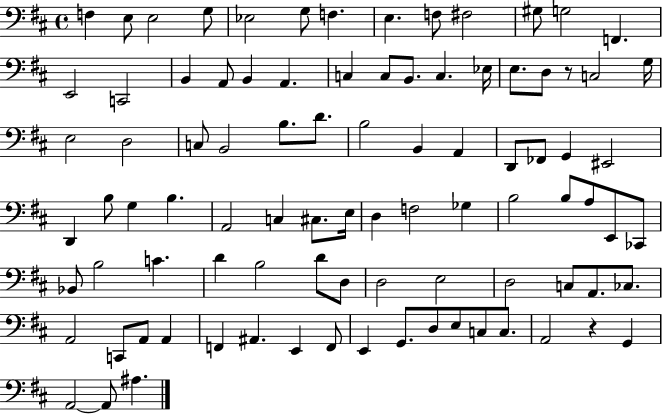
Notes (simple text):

F3/q E3/e E3/h G3/e Eb3/h G3/e F3/q. E3/q. F3/e F#3/h G#3/e G3/h F2/q. E2/h C2/h B2/q A2/e B2/q A2/q. C3/q C3/e B2/e. C3/q. Eb3/s E3/e. D3/e R/e C3/h G3/s E3/h D3/h C3/e B2/h B3/e. D4/e. B3/h B2/q A2/q D2/e Fb2/e G2/q E#2/h D2/q B3/e G3/q B3/q. A2/h C3/q C#3/e. E3/s D3/q F3/h Gb3/q B3/h B3/e A3/e E2/e Cb2/e Bb2/e B3/h C4/q. D4/q B3/h D4/e D3/e D3/h E3/h D3/h C3/e A2/e. Cb3/e. A2/h C2/e A2/e A2/q F2/q A#2/q. E2/q F2/e E2/q G2/e. D3/e E3/e C3/e C3/e. A2/h R/q G2/q A2/h A2/e A#3/q.